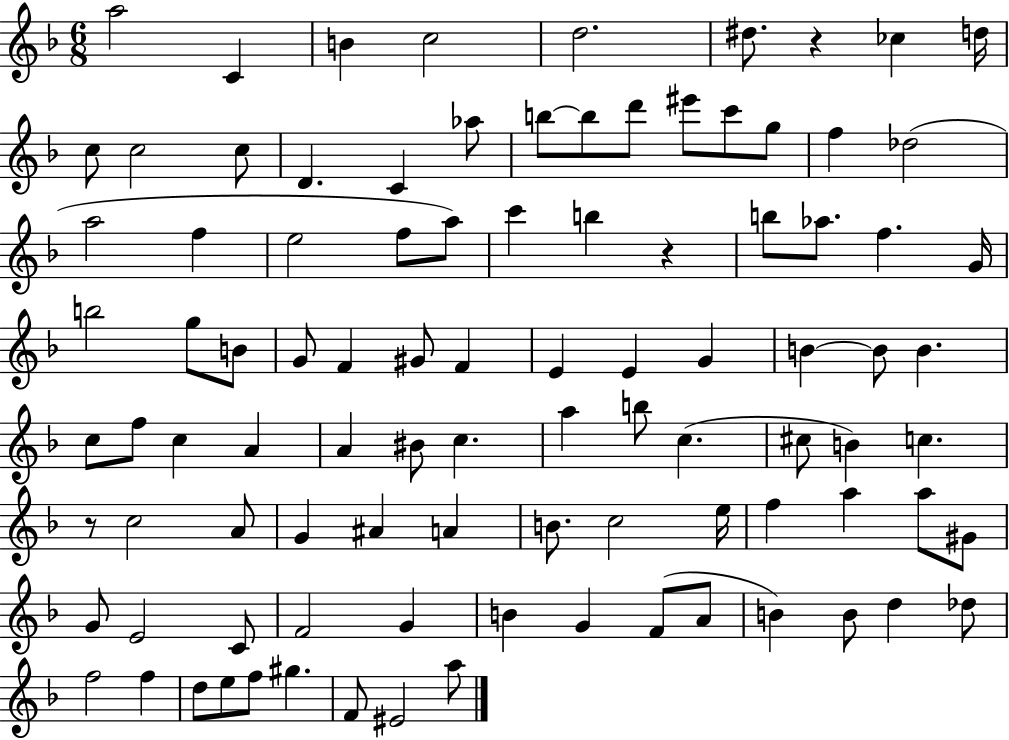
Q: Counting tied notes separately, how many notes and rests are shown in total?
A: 96